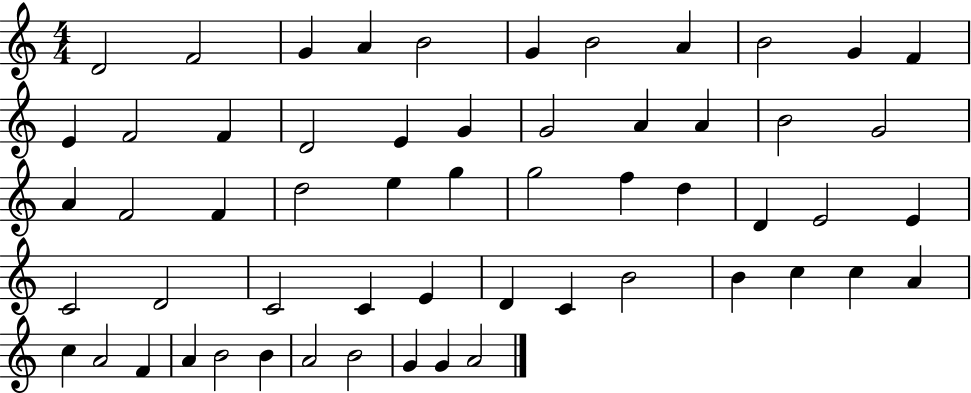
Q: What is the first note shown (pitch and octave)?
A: D4